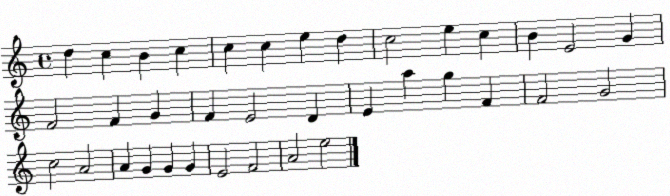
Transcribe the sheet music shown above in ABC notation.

X:1
T:
M:C
L:1/8
K:C
d2 c2 B2 c2 | c2 c2 e2 d2 | c4 e2 c2 | B2 E4 G2 |
F4 F2 G2 | F2 E4 D2 | E2 a2 g2 F2 | F4 G4 |
c4 A4 | A2 G2 G2 G2 | E4 F4 | A4 e4 |]